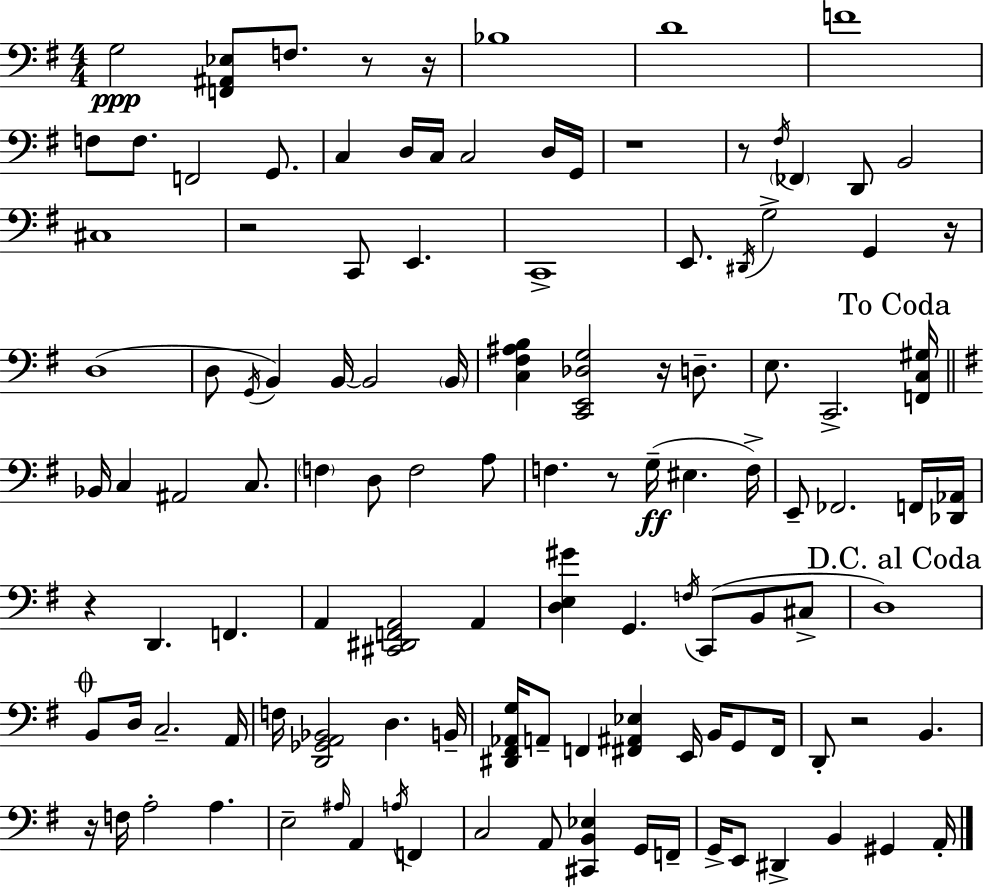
{
  \clef bass
  \numericTimeSignature
  \time 4/4
  \key e \minor
  g2\ppp <f, ais, ees>8 f8. r8 r16 | bes1 | d'1 | f'1 | \break f8 f8. f,2 g,8. | c4 d16 c16 c2 d16 g,16 | r1 | r8 \acciaccatura { fis16 } \parenthesize fes,4 d,8 b,2 | \break cis1 | r2 c,8 e,4. | c,1-> | e,8. \acciaccatura { dis,16 } g2-> g,4 r16 | \break d1( | d8 \acciaccatura { g,16 } b,4) b,16~ b,2 \parenthesize b,16 | <c fis ais b>4 <c, e, des g>2 r16 d8.-- | e8. c,2.-> <f, c gis>16 | \break \once \override Score.RehearsalMark.break-visibility = #begin-of-line-invisible \once \override Score.RehearsalMark.self-alignment-X = #RIGHT \mark "To Coda" \bar "||" \break \key e \minor bes,16 c4 ais,2 c8. | \parenthesize f4 d8 f2 a8 | f4. r8 g16--(\ff eis4. f16->) | e,8-- fes,2. f,16 <des, aes,>16 | \break r4 d,4. f,4. | a,4 <cis, dis, f, a,>2 a,4 | <d e gis'>4 g,4. \acciaccatura { f16 } c,8( b,8 cis8-> | d1) | \break \once \override Score.RehearsalMark.break-visibility = #begin-of-line-invisible \once \override Score.RehearsalMark.self-alignment-X = #RIGHT \mark "D.C. al Coda" <>^\markup { \musicglyph "scripts.coda" } b,8 d16 c2.-- a,16 | f16 <d, ges, a, bes,>2 d4. b,16-- | <dis, fis, aes, g>16 a,8-- f,4 <fis, ais, ees>4 e,16 b,16 g,8 fis,16 | d,8-. r2 b,4. | \break r16 f16 a2-. a4. | e2-- \grace { ais16 } a,4 \acciaccatura { a16 } f,4 | c2 a,8 <cis, b, ees>4 g,16 f,16-- | g,16-> e,8 dis,4-> b,4 gis,4 a,16-. | \break \bar "|."
}